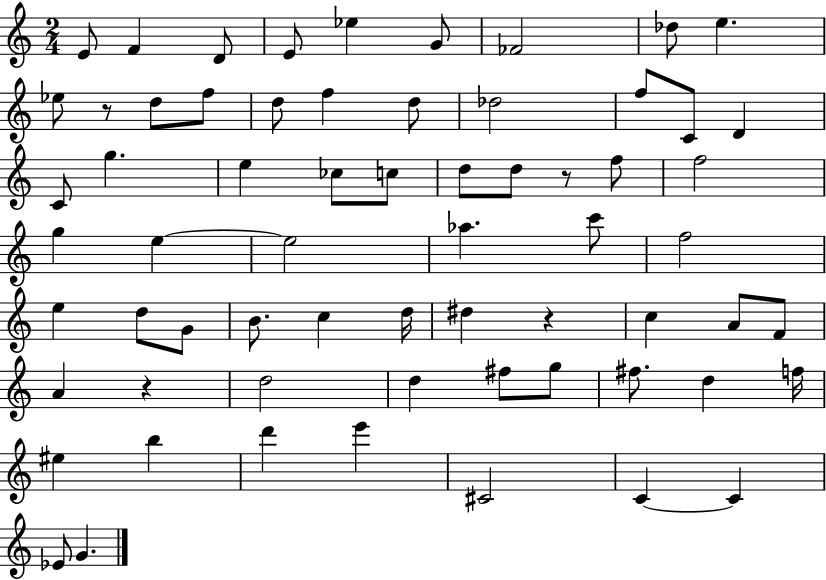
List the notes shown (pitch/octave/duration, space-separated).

E4/e F4/q D4/e E4/e Eb5/q G4/e Fb4/h Db5/e E5/q. Eb5/e R/e D5/e F5/e D5/e F5/q D5/e Db5/h F5/e C4/e D4/q C4/e G5/q. E5/q Cb5/e C5/e D5/e D5/e R/e F5/e F5/h G5/q E5/q E5/h Ab5/q. C6/e F5/h E5/q D5/e G4/e B4/e. C5/q D5/s D#5/q R/q C5/q A4/e F4/e A4/q R/q D5/h D5/q F#5/e G5/e F#5/e. D5/q F5/s E#5/q B5/q D6/q E6/q C#4/h C4/q C4/q Eb4/e G4/q.